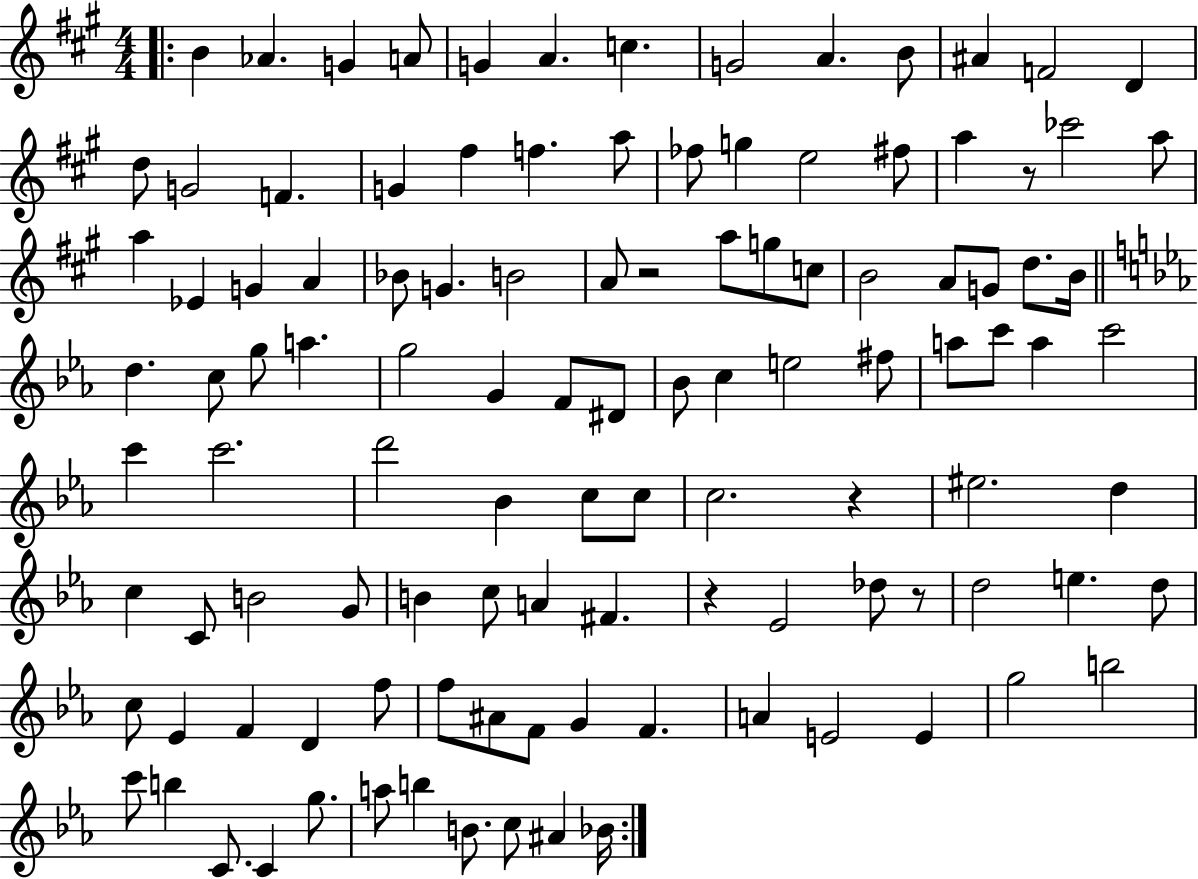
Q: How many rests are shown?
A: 5